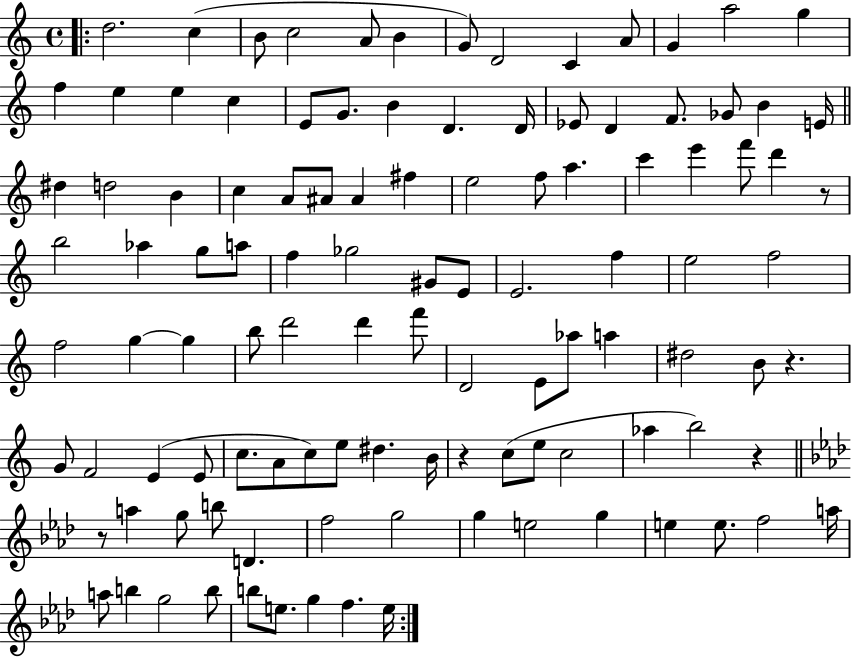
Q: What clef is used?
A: treble